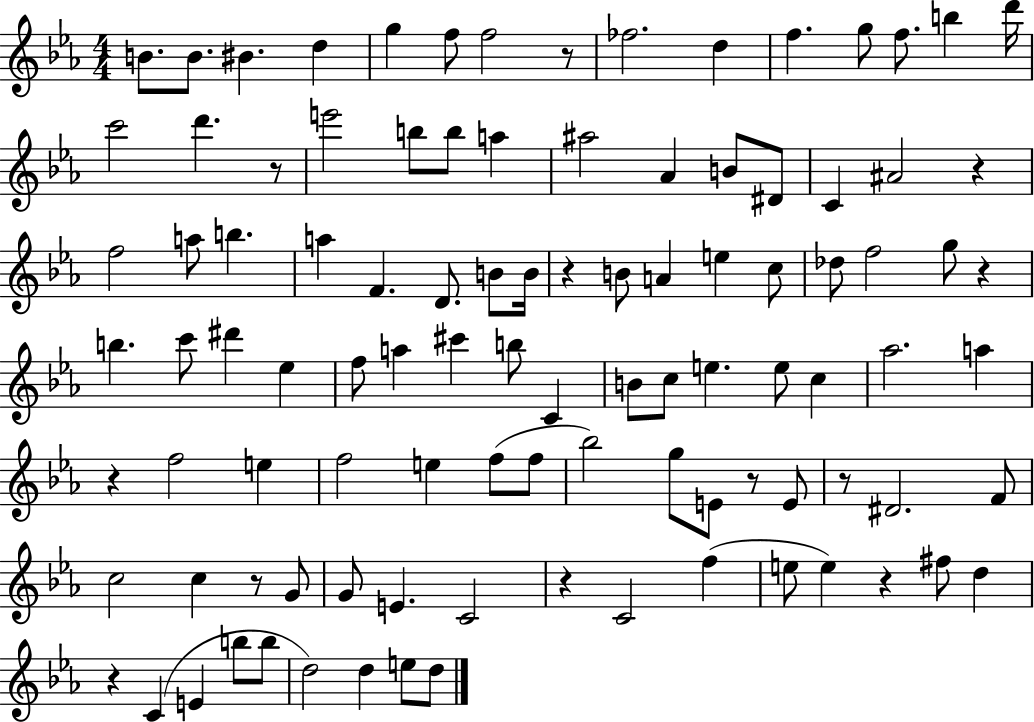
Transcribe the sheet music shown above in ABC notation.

X:1
T:
M:4/4
L:1/8
K:Eb
=B3/2 =B3/2 ^B3 d2 | g2 f f4 z | _f6 d2 | f3 g f3/2 =b2 d'/2 |
c'4 d'3 z | =e'4 =b =b =a2 | ^a4 _A2 =B ^D | C2 ^A4 z2 |
f4 =a =b3 | =a2 F3 D3/2 =B =B/2 | z2 =B =A2 =e2 c | _d f4 g z2 |
=b3 c' ^d'2 e2 | f =a2 ^c'2 =b =C2 | =B c =e3 =e c2 | a6 =a2 |
z2 f4 =e2 | f4 =e2 (f f | b4) g =E z =E | z ^D6 F |
c4 c2 z G | G =E3 C4 | z2 C4 (f2 | =e =e2) z2 ^f d2 |
z2 (C2 =E2 =b =b | d4) d2 =e d |]